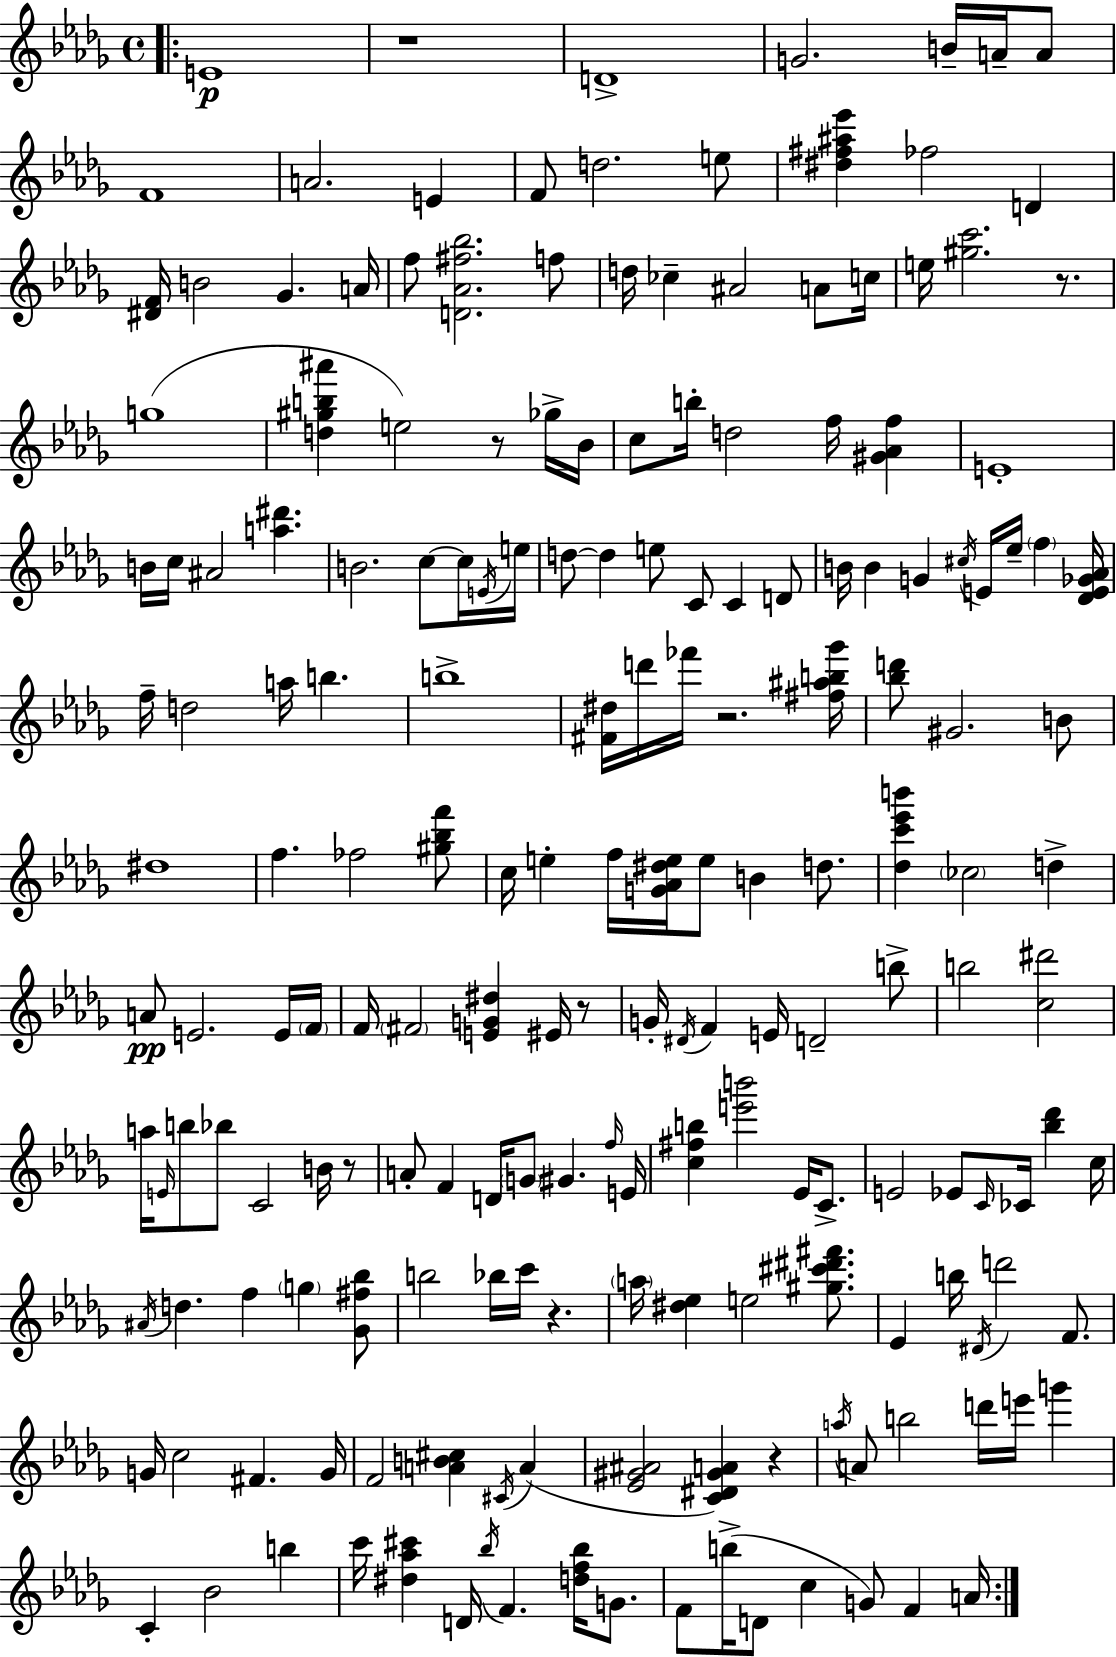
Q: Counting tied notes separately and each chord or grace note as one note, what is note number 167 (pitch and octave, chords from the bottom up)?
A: D4